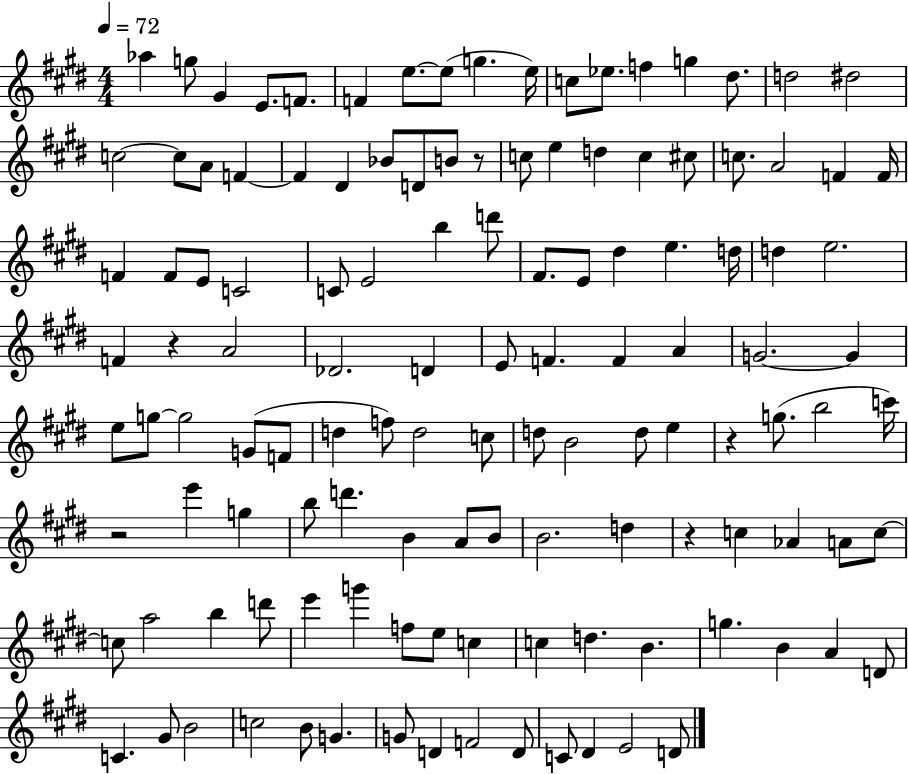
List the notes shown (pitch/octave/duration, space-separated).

Ab5/q G5/e G#4/q E4/e. F4/e. F4/q E5/e. E5/e G5/q. E5/s C5/e Eb5/e. F5/q G5/q D#5/e. D5/h D#5/h C5/h C5/e A4/e F4/q F4/q D#4/q Bb4/e D4/e B4/e R/e C5/e E5/q D5/q C5/q C#5/e C5/e. A4/h F4/q F4/s F4/q F4/e E4/e C4/h C4/e E4/h B5/q D6/e F#4/e. E4/e D#5/q E5/q. D5/s D5/q E5/h. F4/q R/q A4/h Db4/h. D4/q E4/e F4/q. F4/q A4/q G4/h. G4/q E5/e G5/e G5/h G4/e F4/e D5/q F5/e D5/h C5/e D5/e B4/h D5/e E5/q R/q G5/e. B5/h C6/s R/h E6/q G5/q B5/e D6/q. B4/q A4/e B4/e B4/h. D5/q R/q C5/q Ab4/q A4/e C5/e C5/e A5/h B5/q D6/e E6/q G6/q F5/e E5/e C5/q C5/q D5/q. B4/q. G5/q. B4/q A4/q D4/e C4/q. G#4/e B4/h C5/h B4/e G4/q. G4/e D4/q F4/h D4/e C4/e D#4/q E4/h D4/e